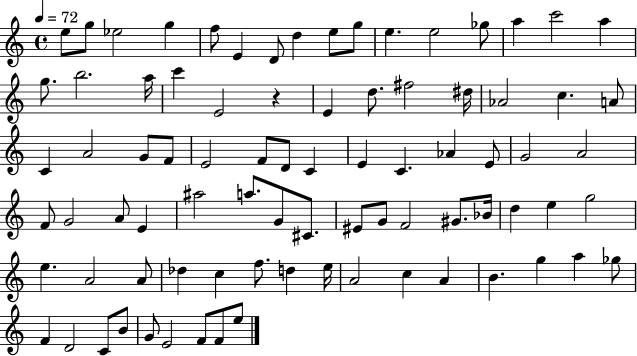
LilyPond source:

{
  \clef treble
  \time 4/4
  \defaultTimeSignature
  \key c \major
  \tempo 4 = 72
  e''8 g''8 ees''2 g''4 | f''8 e'4 d'8 d''4 e''8 g''8 | e''4. e''2 ges''8 | a''4 c'''2 a''4 | \break g''8. b''2. a''16 | c'''4 e'2 r4 | e'4 d''8. fis''2 dis''16 | aes'2 c''4. a'8 | \break c'4 a'2 g'8 f'8 | e'2 f'8 d'8 c'4 | e'4 c'4. aes'4 e'8 | g'2 a'2 | \break f'8 g'2 a'8 e'4 | ais''2 a''8. g'8 cis'8. | eis'8 g'8 f'2 gis'8. bes'16 | d''4 e''4 g''2 | \break e''4. a'2 a'8 | des''4 c''4 f''8. d''4 e''16 | a'2 c''4 a'4 | b'4. g''4 a''4 ges''8 | \break f'4 d'2 c'8 b'8 | g'8 e'2 f'8 f'8 e''8 | \bar "|."
}